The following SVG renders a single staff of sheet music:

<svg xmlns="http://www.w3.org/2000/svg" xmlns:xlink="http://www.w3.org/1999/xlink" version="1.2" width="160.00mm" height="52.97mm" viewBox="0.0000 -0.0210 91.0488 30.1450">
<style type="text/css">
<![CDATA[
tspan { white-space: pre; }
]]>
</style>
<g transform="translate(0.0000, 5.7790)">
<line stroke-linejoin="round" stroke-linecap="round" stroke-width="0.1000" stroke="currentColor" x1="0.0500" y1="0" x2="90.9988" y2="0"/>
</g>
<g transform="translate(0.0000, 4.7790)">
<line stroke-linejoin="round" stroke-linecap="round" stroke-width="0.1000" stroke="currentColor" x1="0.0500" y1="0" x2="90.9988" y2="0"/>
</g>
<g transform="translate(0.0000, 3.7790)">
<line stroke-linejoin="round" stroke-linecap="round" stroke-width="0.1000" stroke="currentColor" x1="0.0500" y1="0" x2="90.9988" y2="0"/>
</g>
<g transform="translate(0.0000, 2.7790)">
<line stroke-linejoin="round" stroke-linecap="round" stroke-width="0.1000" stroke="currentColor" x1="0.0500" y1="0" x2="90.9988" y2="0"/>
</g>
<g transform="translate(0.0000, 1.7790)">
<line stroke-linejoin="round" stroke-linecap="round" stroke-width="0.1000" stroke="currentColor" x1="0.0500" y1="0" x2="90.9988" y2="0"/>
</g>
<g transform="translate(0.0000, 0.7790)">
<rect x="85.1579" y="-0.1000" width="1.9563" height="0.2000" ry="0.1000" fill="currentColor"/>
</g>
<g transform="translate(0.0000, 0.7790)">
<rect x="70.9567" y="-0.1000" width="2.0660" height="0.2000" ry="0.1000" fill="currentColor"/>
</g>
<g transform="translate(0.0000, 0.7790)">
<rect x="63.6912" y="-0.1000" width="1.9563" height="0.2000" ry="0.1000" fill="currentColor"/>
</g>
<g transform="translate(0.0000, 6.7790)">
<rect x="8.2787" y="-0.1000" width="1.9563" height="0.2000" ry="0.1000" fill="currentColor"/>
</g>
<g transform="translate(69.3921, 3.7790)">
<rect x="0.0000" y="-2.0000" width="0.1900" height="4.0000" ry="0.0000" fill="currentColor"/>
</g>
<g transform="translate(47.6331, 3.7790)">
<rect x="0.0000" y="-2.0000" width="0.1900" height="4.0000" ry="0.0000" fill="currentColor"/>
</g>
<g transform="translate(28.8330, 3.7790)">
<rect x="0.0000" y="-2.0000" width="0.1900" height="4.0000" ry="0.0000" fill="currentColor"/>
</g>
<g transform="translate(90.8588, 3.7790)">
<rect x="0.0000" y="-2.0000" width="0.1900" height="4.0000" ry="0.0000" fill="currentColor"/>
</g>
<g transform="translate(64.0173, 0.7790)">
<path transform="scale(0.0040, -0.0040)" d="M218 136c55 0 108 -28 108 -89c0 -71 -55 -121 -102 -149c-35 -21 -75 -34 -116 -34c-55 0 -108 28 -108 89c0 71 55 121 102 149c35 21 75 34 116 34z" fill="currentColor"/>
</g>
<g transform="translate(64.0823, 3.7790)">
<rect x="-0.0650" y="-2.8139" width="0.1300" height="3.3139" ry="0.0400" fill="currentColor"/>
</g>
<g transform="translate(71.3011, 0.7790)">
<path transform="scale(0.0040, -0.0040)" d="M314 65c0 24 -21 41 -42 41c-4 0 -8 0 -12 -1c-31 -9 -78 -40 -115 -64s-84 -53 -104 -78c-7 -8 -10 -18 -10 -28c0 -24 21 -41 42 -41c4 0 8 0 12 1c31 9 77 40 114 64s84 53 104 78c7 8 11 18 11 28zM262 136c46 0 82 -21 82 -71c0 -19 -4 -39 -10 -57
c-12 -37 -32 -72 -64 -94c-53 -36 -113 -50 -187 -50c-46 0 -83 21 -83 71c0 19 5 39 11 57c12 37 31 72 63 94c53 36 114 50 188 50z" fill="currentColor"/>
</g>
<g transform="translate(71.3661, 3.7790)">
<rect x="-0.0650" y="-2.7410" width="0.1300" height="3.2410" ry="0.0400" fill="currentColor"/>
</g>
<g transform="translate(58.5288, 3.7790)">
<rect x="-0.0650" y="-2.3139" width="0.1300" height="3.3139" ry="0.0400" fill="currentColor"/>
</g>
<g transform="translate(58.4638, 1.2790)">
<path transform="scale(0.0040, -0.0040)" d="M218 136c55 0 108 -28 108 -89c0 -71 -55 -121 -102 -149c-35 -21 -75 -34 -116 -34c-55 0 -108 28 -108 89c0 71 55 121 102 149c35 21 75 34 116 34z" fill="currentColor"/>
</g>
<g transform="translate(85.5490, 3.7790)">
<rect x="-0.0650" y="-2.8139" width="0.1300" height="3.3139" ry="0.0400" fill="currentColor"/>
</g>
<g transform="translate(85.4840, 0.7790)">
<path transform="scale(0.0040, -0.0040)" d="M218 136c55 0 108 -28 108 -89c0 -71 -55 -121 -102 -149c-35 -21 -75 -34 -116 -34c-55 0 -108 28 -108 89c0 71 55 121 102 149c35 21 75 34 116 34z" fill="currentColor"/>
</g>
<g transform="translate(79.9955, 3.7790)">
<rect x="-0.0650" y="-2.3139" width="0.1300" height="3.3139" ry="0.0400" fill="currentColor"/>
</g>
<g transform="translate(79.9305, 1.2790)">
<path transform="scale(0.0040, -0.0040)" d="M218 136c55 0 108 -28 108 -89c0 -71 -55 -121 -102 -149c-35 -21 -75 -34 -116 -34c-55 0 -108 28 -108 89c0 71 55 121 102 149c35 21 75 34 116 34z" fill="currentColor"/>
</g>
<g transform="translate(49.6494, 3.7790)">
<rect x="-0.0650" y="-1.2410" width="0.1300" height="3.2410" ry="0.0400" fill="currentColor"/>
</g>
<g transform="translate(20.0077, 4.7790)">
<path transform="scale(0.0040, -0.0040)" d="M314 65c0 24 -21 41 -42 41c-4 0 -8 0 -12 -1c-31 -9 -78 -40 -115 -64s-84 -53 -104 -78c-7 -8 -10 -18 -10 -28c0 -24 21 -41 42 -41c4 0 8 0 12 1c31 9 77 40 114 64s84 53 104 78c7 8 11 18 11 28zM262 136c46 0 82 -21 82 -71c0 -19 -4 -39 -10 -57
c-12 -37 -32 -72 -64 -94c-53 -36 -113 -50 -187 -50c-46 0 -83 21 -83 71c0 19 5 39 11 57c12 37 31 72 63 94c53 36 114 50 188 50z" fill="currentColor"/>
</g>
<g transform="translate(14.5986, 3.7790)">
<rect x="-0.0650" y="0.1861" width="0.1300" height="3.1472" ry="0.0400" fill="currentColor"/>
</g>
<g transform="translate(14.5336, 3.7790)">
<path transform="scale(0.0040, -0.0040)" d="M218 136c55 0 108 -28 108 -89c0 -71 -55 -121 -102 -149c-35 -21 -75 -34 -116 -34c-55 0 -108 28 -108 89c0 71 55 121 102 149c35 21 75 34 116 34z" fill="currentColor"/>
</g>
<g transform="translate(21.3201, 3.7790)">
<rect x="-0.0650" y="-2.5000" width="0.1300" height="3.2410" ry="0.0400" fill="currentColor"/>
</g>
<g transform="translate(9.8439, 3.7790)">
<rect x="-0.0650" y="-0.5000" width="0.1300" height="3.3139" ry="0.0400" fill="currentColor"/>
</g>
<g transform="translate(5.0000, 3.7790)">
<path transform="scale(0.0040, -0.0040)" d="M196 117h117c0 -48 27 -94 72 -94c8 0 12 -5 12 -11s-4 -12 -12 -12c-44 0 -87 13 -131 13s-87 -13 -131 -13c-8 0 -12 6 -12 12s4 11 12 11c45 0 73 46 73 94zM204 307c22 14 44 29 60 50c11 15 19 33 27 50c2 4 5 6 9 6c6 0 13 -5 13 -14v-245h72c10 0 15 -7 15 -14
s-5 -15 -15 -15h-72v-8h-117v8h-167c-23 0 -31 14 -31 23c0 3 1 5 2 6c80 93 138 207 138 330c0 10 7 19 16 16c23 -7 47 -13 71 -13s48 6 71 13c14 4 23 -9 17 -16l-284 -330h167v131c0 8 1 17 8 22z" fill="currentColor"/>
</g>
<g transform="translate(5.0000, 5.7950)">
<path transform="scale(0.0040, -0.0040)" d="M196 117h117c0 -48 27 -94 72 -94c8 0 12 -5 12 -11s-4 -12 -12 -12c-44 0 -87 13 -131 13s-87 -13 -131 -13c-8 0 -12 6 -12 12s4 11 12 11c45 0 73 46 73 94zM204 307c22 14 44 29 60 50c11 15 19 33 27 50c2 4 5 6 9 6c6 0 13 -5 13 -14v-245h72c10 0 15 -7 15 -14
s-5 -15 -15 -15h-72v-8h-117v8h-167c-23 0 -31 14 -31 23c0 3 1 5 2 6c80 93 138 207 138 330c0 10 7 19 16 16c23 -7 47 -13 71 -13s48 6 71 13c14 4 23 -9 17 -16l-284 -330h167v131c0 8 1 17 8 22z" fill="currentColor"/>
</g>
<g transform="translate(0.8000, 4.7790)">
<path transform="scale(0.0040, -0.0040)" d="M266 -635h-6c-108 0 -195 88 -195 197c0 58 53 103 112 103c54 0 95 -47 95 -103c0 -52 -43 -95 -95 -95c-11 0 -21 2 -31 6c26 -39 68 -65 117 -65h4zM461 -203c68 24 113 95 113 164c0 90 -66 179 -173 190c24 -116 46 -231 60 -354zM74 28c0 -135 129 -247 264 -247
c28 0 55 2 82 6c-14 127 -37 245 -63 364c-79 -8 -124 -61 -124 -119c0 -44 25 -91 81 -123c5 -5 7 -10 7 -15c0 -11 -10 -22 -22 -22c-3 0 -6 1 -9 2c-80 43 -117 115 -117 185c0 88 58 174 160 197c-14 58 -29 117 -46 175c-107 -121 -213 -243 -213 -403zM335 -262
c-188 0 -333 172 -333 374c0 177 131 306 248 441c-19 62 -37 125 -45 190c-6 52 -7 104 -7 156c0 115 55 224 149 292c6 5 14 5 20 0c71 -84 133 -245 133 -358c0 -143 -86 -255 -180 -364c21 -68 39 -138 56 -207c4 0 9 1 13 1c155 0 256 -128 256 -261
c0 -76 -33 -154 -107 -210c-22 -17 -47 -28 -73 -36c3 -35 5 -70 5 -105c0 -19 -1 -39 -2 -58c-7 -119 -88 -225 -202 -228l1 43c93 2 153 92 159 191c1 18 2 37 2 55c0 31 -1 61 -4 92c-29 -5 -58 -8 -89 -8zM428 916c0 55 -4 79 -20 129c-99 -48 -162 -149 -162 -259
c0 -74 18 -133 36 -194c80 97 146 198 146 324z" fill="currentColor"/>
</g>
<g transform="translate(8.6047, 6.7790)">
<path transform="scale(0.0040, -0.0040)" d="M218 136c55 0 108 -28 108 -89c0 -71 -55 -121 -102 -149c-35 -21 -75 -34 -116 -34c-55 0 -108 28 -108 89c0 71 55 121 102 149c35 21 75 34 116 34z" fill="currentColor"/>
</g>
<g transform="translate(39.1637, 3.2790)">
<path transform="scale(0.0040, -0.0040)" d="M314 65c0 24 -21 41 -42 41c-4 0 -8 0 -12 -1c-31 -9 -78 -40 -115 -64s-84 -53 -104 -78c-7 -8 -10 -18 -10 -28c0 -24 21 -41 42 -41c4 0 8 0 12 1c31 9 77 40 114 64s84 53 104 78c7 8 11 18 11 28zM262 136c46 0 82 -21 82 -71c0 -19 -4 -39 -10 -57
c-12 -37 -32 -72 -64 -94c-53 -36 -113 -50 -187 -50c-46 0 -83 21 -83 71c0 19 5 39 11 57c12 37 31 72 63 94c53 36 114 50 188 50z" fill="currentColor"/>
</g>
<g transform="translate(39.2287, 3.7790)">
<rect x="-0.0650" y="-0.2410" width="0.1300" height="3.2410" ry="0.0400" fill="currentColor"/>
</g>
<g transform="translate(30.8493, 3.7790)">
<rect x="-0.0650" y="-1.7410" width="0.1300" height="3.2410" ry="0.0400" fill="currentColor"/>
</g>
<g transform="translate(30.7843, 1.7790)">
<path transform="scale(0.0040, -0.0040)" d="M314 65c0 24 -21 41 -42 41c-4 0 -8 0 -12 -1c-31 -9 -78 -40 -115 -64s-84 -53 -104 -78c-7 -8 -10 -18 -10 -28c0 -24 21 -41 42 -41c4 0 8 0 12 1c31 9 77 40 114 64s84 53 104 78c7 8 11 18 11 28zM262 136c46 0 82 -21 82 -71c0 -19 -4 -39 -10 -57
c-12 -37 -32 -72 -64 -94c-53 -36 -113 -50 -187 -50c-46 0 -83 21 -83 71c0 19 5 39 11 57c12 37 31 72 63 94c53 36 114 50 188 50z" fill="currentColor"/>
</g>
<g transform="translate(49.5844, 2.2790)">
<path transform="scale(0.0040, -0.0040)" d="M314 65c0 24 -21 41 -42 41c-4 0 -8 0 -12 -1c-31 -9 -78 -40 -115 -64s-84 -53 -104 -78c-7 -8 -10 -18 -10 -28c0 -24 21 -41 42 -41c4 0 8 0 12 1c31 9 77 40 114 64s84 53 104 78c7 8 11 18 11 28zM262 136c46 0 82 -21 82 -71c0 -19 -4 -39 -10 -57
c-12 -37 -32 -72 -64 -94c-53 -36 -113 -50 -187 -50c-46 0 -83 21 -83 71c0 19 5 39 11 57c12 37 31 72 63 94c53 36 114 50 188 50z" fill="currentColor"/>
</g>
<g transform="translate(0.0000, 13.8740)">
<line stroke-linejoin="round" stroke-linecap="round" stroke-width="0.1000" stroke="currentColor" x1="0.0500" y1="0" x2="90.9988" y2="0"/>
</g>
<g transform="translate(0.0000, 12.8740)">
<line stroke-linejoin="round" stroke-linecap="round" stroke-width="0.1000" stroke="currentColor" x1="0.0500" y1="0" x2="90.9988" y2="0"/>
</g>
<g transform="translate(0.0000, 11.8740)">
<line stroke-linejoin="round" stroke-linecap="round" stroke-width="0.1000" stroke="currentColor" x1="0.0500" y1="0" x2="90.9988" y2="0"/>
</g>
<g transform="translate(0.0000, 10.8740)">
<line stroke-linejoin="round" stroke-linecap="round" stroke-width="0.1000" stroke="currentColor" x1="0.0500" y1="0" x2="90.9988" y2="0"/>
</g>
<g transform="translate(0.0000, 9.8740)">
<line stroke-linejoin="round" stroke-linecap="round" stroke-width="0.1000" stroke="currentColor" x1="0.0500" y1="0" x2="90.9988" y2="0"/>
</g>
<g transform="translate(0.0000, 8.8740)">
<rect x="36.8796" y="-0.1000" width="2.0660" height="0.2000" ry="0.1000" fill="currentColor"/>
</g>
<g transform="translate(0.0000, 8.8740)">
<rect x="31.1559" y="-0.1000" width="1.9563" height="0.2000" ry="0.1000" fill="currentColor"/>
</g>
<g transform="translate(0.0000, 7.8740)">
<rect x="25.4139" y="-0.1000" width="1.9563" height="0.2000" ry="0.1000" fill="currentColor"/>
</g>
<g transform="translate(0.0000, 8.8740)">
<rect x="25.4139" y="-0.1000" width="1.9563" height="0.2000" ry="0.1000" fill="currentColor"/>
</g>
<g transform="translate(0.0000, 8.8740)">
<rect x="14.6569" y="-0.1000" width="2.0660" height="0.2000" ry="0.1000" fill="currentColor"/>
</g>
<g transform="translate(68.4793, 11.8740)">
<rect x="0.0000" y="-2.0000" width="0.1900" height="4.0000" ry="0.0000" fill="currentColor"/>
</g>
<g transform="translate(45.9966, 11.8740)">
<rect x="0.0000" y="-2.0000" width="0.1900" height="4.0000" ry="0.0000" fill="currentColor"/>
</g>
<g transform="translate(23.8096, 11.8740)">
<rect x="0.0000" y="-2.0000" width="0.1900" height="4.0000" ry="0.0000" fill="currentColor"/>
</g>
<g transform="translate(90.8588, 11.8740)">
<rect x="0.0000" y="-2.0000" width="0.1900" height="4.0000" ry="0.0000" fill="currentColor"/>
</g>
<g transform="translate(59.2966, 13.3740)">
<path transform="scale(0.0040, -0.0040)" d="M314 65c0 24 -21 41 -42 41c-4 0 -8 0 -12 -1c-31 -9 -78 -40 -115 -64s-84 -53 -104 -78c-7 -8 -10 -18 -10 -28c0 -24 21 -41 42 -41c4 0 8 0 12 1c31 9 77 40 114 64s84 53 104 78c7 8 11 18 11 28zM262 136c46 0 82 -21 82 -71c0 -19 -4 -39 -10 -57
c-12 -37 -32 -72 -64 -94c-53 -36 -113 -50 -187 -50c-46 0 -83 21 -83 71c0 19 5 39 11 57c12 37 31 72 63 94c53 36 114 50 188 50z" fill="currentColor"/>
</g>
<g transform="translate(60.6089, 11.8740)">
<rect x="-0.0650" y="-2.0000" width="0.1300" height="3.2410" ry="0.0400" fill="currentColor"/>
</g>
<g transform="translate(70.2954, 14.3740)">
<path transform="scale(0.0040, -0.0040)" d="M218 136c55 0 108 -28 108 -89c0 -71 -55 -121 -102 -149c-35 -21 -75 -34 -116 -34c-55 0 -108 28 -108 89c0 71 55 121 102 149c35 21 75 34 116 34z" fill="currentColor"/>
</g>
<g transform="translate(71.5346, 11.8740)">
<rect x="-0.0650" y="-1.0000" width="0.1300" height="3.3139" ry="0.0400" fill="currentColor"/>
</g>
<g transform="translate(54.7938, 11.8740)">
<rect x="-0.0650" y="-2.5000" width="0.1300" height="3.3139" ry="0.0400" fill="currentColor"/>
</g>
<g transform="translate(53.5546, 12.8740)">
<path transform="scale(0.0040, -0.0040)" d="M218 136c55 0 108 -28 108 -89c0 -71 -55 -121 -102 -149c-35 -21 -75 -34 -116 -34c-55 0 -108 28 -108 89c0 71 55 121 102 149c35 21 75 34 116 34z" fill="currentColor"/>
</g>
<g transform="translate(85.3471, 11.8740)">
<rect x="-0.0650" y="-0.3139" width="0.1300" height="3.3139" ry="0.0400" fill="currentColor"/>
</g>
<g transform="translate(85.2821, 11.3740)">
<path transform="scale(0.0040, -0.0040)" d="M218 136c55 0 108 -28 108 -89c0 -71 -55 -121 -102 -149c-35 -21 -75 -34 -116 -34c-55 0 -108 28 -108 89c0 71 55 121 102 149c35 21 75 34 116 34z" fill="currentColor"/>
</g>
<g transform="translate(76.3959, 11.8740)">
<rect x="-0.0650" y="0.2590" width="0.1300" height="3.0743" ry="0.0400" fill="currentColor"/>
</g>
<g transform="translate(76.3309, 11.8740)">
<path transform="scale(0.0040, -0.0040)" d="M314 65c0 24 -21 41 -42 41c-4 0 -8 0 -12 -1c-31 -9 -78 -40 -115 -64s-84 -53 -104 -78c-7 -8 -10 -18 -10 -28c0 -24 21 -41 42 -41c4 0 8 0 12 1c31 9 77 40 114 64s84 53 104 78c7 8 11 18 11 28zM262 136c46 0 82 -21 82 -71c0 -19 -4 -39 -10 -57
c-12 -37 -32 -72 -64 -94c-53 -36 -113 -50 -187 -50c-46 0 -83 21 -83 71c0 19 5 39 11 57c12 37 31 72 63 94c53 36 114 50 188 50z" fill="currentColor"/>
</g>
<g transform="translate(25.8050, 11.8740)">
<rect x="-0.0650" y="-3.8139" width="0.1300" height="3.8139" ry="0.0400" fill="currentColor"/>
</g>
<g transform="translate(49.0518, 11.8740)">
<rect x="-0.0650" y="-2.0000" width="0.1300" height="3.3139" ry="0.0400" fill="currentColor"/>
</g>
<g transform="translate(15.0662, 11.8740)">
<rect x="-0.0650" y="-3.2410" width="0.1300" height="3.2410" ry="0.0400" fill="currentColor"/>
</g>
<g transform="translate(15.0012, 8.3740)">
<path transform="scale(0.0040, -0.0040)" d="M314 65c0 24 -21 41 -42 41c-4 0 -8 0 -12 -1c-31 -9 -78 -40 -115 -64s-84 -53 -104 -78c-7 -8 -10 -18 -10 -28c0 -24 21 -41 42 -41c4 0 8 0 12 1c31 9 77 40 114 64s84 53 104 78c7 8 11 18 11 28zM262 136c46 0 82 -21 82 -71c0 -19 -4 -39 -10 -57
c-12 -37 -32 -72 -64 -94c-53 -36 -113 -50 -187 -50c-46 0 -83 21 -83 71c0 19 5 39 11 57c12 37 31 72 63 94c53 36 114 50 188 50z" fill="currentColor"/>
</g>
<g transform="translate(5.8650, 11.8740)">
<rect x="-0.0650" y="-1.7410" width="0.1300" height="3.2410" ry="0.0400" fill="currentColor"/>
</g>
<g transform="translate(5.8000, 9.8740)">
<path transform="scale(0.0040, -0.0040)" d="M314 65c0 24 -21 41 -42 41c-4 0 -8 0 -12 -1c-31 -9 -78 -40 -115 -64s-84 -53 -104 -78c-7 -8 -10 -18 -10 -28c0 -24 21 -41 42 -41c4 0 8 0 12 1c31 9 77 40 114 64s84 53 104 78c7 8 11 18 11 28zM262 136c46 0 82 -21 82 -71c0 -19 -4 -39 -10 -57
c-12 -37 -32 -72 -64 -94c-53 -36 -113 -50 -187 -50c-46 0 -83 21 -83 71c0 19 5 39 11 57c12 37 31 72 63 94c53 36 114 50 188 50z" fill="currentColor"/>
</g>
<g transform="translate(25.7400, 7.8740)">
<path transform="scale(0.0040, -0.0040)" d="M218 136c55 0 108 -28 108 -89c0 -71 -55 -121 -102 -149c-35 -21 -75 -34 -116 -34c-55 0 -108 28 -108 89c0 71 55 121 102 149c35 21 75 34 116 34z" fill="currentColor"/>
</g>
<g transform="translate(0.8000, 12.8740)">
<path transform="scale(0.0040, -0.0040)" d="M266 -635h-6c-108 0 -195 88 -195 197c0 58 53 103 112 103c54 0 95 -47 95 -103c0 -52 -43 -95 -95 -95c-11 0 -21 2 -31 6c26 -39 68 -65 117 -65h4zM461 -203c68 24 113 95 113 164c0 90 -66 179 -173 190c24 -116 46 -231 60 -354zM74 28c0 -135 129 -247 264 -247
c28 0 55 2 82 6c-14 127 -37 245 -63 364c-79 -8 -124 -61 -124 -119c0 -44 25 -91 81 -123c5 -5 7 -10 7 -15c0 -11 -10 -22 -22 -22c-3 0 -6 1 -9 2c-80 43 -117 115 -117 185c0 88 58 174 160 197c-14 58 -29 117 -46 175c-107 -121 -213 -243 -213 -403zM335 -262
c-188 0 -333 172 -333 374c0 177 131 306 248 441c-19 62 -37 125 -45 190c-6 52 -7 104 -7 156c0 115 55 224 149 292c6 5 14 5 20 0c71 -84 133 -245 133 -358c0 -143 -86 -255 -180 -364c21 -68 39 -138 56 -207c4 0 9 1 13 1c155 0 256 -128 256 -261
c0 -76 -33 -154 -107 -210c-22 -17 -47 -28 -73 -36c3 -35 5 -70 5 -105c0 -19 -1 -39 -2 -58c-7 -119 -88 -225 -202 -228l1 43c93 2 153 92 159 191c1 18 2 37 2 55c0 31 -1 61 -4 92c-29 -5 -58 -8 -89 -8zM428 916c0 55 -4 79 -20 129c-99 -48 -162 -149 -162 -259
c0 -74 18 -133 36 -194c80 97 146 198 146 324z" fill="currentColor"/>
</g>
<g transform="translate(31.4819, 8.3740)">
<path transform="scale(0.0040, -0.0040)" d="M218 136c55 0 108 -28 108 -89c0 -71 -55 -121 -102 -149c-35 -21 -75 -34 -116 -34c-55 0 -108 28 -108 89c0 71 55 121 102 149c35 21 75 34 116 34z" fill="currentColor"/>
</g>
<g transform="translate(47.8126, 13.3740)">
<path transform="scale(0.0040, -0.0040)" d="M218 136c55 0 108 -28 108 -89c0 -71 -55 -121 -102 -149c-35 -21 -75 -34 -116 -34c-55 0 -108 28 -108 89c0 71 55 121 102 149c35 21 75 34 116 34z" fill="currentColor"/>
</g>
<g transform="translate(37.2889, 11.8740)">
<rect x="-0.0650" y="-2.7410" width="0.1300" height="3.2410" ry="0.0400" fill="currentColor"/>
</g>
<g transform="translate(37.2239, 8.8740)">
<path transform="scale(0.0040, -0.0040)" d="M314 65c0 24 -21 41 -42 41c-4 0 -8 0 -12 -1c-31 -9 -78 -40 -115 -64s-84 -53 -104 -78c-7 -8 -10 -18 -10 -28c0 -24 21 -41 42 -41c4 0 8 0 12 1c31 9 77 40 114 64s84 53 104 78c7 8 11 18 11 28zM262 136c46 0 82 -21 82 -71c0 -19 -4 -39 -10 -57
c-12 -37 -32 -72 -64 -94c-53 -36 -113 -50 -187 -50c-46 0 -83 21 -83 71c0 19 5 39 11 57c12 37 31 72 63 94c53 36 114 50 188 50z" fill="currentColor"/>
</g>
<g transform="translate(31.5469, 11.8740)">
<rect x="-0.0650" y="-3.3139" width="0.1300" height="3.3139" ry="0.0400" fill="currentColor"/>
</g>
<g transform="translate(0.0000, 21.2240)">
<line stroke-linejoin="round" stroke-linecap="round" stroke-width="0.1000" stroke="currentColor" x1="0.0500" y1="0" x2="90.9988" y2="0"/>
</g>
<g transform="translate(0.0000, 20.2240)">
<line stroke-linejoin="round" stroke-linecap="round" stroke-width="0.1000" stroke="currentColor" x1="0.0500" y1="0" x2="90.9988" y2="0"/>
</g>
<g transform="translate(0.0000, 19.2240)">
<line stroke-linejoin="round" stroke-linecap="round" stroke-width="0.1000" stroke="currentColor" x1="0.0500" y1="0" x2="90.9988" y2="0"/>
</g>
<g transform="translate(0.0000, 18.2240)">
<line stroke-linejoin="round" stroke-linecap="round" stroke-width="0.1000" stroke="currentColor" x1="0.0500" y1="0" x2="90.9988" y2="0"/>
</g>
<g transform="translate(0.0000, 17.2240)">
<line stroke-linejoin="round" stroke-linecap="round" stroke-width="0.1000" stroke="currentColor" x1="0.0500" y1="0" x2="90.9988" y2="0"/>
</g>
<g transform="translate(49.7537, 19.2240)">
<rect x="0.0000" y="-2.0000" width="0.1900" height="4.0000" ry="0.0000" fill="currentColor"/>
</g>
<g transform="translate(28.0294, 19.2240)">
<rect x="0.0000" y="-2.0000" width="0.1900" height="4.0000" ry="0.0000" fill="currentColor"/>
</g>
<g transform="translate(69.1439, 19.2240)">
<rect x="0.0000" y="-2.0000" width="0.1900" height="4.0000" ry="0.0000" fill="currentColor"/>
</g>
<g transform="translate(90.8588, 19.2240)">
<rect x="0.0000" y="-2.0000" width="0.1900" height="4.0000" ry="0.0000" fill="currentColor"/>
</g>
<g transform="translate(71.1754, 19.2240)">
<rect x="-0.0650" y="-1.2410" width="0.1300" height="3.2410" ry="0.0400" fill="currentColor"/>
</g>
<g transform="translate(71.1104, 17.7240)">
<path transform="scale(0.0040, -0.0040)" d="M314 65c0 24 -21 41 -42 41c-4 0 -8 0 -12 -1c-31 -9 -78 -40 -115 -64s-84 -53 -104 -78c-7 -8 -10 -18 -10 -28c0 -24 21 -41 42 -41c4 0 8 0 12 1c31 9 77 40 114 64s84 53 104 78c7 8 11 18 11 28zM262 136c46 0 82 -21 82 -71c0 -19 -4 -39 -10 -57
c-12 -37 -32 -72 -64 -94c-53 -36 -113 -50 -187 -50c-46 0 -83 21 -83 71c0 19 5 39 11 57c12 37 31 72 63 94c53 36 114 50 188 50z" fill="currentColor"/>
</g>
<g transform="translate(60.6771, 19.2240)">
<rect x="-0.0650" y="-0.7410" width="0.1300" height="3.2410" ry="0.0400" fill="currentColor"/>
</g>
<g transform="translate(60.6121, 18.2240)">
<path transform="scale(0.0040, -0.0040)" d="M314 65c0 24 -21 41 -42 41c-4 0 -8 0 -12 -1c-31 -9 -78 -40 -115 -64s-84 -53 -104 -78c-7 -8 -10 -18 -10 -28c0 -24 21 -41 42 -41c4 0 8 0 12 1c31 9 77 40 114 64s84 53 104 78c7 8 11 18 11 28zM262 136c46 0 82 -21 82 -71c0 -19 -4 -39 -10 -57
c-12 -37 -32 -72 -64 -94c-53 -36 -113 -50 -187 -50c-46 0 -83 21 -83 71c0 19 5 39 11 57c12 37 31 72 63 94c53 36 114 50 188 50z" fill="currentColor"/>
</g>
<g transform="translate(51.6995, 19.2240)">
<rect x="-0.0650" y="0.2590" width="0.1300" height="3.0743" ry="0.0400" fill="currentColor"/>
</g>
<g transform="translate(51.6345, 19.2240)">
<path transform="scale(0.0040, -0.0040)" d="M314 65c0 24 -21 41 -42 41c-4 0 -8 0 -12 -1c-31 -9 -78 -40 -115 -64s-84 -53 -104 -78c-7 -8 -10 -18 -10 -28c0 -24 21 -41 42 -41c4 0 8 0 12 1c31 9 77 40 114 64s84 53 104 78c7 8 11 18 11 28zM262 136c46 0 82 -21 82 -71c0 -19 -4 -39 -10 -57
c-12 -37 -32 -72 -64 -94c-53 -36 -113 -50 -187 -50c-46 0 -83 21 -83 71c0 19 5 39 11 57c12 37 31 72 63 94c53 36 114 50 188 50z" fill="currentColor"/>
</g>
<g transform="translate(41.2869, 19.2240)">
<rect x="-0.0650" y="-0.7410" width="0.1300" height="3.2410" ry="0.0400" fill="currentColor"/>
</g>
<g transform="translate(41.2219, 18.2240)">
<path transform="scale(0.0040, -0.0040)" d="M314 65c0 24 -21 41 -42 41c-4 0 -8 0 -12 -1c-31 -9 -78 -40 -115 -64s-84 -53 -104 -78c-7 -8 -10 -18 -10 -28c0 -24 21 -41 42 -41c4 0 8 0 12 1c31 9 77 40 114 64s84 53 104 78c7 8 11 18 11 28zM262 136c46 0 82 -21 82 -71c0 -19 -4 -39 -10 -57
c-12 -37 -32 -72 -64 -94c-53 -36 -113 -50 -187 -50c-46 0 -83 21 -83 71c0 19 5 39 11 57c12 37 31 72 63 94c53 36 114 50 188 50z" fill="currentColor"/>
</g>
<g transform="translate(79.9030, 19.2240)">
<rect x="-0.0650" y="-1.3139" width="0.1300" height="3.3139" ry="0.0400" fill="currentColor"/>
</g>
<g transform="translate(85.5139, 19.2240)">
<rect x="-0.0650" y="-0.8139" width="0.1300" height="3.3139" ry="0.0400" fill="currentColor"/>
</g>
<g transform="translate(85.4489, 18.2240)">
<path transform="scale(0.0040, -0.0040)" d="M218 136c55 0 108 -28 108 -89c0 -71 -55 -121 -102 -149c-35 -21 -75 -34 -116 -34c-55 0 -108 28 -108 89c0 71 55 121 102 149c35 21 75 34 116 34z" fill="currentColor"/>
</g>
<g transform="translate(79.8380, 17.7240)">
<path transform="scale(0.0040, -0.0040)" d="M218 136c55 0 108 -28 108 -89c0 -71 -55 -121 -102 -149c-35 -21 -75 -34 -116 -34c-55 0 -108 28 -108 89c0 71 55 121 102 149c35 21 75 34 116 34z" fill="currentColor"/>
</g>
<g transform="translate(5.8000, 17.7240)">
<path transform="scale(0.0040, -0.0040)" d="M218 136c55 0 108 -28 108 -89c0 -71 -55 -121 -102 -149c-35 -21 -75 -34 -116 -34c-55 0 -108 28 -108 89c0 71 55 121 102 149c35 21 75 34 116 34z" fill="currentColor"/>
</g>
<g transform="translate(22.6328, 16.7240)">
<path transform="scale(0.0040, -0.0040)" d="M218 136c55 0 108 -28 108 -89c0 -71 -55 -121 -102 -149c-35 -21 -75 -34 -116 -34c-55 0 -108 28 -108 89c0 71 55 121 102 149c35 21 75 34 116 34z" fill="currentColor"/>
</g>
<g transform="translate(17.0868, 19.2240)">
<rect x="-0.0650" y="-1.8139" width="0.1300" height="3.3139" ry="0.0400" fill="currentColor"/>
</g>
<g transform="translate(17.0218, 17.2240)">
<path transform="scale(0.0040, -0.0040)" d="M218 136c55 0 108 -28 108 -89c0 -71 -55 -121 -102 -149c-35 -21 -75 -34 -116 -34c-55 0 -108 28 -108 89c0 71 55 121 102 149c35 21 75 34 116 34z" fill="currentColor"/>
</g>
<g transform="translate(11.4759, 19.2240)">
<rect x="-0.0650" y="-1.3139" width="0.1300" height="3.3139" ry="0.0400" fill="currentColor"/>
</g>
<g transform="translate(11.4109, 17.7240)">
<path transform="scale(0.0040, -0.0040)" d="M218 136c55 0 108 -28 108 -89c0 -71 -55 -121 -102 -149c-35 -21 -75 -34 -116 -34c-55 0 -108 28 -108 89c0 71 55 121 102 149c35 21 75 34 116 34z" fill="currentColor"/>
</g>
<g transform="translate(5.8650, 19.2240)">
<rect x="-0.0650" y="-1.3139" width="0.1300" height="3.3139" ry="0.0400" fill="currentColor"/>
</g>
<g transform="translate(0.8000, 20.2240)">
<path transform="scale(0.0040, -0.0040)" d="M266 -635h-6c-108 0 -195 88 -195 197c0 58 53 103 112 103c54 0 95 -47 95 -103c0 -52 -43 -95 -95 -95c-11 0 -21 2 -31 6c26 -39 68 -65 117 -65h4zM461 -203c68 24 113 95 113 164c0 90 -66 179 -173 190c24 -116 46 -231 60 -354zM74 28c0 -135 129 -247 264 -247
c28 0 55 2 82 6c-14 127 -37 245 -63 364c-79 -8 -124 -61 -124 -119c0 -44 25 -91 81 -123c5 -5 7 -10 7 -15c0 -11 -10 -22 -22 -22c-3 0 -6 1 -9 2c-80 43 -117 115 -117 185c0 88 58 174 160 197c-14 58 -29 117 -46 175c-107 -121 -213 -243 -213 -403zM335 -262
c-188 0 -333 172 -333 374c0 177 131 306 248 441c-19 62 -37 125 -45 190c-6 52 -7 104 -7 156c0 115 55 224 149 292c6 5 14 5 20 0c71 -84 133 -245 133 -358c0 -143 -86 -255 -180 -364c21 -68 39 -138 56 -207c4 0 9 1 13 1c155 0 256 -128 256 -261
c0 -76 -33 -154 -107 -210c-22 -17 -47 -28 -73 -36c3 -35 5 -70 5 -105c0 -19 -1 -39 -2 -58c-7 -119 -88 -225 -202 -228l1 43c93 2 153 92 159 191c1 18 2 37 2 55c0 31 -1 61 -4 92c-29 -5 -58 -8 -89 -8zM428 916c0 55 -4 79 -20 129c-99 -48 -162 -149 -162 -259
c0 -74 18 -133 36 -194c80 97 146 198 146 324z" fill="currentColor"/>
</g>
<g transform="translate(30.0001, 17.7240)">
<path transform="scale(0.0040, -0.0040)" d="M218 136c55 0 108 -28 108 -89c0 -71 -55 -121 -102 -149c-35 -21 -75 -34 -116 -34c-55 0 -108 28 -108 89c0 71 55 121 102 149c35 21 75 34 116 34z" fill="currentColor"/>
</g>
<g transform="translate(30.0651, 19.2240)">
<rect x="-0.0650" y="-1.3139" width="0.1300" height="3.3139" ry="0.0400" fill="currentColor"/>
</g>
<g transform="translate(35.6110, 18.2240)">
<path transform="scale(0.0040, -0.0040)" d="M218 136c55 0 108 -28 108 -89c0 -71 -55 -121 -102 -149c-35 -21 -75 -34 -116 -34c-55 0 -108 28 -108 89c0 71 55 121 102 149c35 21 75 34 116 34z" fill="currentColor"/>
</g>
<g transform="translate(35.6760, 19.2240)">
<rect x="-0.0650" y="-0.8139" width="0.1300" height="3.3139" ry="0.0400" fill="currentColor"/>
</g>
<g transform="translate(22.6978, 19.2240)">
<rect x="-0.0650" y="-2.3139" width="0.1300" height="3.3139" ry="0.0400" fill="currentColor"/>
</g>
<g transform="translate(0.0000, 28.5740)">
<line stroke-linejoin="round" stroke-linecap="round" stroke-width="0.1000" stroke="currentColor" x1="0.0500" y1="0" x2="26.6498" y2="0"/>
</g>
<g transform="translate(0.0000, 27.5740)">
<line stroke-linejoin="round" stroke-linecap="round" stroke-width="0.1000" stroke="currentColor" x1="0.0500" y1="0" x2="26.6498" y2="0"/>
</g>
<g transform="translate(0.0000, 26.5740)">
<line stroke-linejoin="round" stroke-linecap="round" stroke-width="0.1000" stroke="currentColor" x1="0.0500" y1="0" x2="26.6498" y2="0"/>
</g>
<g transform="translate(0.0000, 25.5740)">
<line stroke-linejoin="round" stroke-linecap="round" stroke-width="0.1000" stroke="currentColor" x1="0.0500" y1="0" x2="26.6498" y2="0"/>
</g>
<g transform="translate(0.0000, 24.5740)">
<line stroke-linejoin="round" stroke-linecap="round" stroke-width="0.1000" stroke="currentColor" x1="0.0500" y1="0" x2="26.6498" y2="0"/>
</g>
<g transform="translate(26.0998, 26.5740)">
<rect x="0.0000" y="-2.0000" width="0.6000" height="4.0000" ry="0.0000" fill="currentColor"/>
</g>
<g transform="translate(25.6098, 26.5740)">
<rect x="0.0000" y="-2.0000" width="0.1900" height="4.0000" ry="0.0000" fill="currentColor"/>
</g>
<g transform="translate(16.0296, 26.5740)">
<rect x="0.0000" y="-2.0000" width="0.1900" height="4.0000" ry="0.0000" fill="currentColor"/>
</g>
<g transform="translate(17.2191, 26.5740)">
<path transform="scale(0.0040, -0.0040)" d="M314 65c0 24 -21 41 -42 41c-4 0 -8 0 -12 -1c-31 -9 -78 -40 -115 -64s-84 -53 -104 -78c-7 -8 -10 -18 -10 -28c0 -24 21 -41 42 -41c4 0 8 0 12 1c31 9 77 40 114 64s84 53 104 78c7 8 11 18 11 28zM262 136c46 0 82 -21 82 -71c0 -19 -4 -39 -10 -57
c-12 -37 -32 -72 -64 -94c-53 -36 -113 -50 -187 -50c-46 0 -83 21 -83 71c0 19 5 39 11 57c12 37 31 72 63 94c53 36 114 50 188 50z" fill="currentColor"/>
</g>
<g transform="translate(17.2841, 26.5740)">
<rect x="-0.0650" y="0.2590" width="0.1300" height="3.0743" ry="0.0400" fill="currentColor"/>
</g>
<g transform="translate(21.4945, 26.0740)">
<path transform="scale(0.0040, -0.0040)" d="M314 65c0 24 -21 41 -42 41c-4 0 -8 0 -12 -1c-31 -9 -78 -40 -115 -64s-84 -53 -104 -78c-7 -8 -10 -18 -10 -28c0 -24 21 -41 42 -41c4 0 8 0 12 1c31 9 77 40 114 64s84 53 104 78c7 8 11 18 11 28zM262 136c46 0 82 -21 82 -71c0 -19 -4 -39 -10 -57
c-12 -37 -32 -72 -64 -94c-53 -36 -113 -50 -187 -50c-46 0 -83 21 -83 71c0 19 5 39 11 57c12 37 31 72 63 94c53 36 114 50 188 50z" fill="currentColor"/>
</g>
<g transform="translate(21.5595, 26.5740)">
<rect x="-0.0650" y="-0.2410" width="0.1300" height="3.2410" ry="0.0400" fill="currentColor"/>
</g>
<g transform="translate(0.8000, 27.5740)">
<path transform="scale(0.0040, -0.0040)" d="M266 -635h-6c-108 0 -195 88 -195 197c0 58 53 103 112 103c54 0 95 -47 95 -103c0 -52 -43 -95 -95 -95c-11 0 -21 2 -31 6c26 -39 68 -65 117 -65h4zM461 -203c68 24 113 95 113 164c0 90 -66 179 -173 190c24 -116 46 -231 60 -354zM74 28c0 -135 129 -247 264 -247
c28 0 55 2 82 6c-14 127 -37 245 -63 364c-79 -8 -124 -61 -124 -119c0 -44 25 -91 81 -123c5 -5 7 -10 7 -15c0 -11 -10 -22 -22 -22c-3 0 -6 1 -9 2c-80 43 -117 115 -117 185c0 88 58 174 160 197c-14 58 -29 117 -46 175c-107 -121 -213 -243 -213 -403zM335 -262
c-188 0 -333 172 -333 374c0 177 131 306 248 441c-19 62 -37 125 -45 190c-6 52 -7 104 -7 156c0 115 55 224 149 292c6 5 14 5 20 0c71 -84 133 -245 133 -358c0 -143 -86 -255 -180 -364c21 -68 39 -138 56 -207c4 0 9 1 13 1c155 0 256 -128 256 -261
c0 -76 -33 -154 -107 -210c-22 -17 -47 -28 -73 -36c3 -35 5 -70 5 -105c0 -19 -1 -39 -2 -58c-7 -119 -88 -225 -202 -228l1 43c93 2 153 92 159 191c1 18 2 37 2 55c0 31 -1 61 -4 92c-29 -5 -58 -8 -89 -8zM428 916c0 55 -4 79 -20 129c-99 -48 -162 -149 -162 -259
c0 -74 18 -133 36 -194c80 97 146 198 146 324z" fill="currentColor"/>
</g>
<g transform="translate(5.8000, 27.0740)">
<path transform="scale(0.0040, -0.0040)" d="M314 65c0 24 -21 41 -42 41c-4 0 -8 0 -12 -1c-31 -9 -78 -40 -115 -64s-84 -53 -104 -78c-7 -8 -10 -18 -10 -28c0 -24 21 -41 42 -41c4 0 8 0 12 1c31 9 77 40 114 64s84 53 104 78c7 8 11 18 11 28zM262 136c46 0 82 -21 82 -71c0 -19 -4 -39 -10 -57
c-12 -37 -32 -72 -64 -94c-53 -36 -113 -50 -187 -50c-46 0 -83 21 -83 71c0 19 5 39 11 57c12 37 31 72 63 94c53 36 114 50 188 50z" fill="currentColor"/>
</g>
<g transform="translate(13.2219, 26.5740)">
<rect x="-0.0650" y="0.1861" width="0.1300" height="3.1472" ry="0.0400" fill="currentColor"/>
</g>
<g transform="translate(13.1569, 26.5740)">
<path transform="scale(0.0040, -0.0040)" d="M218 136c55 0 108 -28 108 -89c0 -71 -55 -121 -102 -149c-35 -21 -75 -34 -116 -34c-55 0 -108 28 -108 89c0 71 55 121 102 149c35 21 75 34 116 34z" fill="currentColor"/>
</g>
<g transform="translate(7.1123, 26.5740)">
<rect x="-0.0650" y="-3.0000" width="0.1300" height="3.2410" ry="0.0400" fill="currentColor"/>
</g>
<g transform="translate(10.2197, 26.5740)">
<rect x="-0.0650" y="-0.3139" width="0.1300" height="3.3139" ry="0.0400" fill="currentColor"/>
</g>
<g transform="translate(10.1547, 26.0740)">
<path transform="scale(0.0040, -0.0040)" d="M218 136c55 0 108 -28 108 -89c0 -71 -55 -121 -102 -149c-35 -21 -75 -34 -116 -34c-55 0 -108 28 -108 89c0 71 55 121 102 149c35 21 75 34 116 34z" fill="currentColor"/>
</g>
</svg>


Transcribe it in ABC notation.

X:1
T:
M:4/4
L:1/8
K:C
C2 B2 G4 | f4 c4 | e4 g2 a2 | a4 g2 a2 |
f4 b4 | c'2 b2 a4 | F2 G2 F4 | D2 B4 c2 |
e2 e2 f2 g2 | e2 d2 d4 | B4 d4 | e4 e2 d2 |
A4 c2 B2 | B4 c4 |]